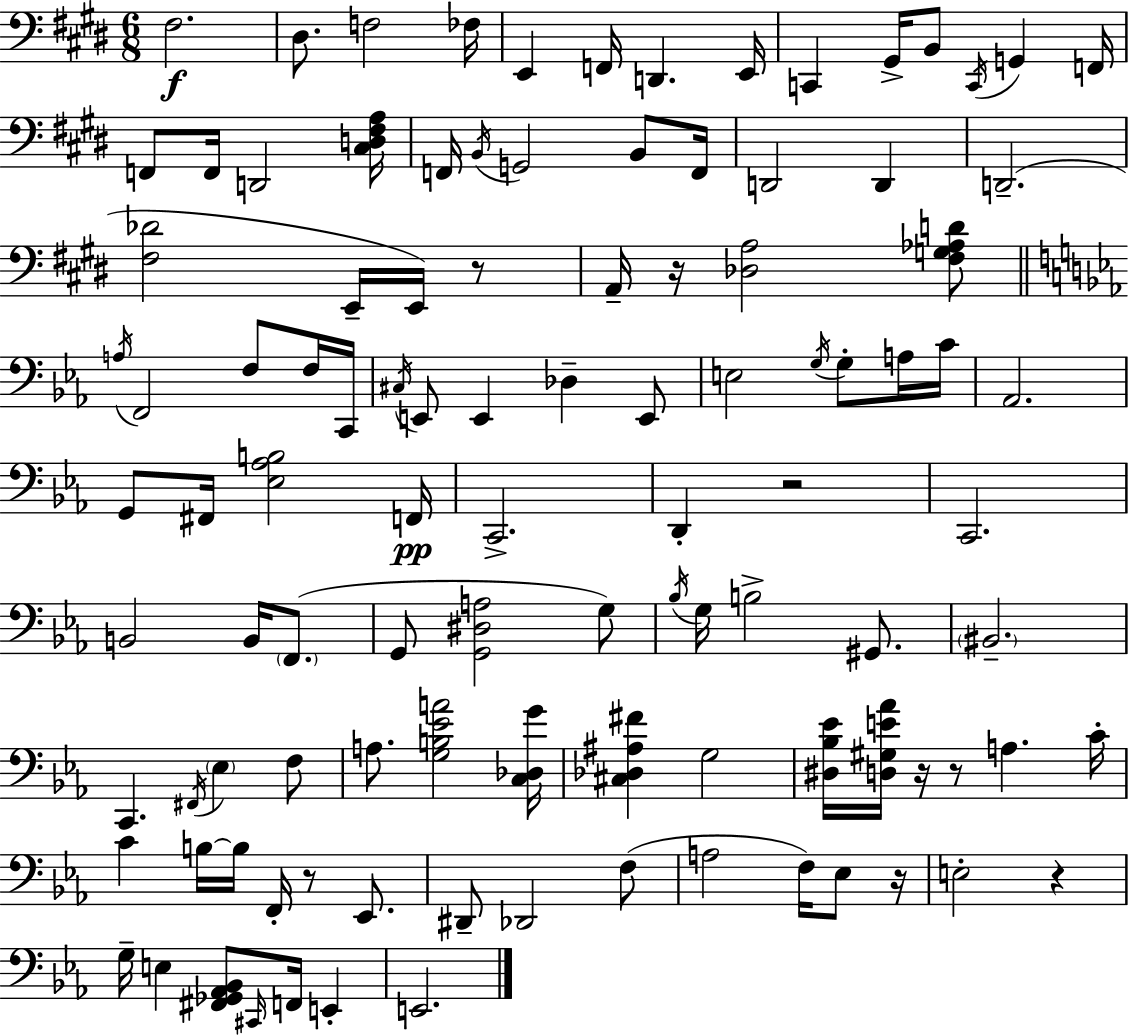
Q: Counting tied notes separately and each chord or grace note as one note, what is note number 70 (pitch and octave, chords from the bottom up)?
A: F3